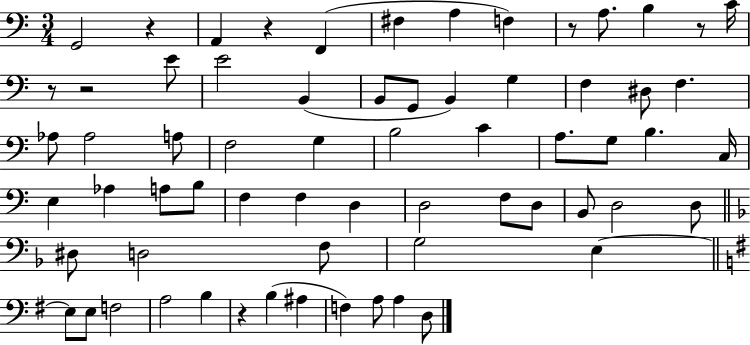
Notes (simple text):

G2/h R/q A2/q R/q F2/q F#3/q A3/q F3/q R/e A3/e. B3/q R/e C4/s R/e R/h E4/e E4/h B2/q B2/e G2/e B2/q G3/q F3/q D#3/e F3/q. Ab3/e Ab3/h A3/e F3/h G3/q B3/h C4/q A3/e. G3/e B3/q. C3/s E3/q Ab3/q A3/e B3/e F3/q F3/q D3/q D3/h F3/e D3/e B2/e D3/h D3/e D#3/e D3/h F3/e G3/h E3/q E3/e E3/e F3/h A3/h B3/q R/q B3/q A#3/q F3/q A3/e A3/q D3/e